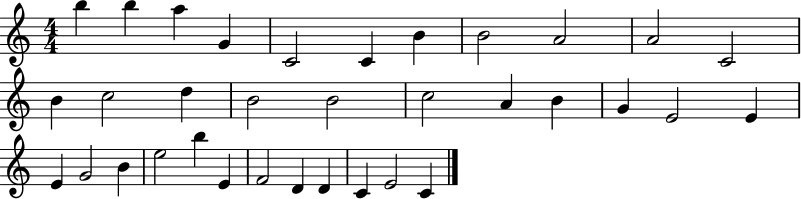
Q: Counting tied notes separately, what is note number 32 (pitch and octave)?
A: C4